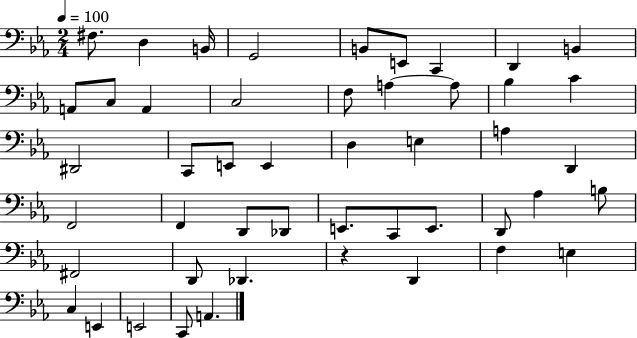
X:1
T:
M:2/4
L:1/8
Q:1/4=100
K:Eb clef=bass
^F,3/2 D,2 =B,,/2 | G,,4 | =B,, =E,, C,,2 | D,,2 =B,,2 |
=A,, C, =A,,2 | C,4 | F, =A,2- =A, | B,2 C2 |
^D,,4 | C,, =E,, =E,,2 | D,2 =E,2 | =A,2 D,,2 |
F,,4 | F,,2 D,, _D,, | =E,,3/2 C,, =E,,3/2 | D,, A,2 =B, |
^F,,4 | D,, _D,,3 | z2 D,,2 | F,2 =E,2 |
C,2 =E,,2 | =E,,4 | C,, =A,,3 |]